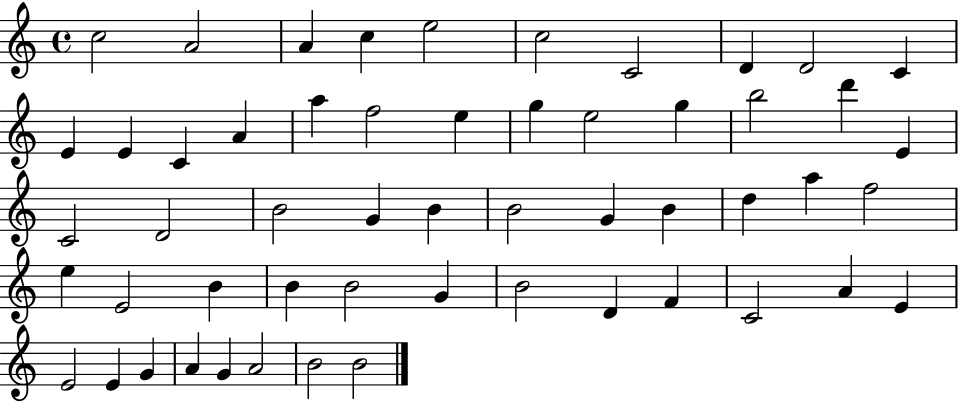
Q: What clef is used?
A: treble